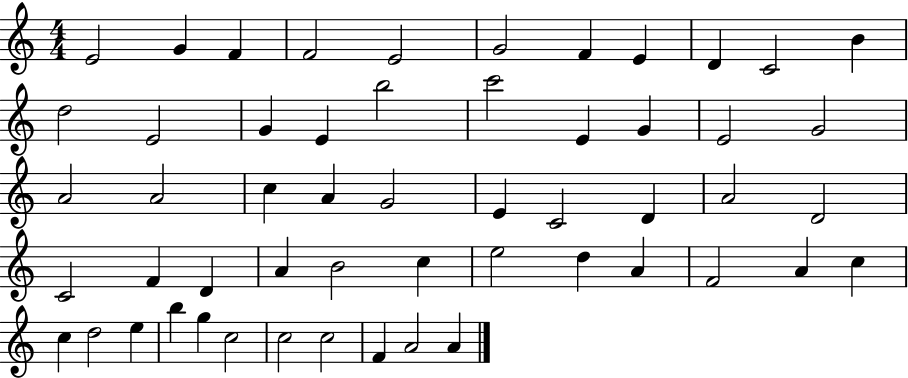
E4/h G4/q F4/q F4/h E4/h G4/h F4/q E4/q D4/q C4/h B4/q D5/h E4/h G4/q E4/q B5/h C6/h E4/q G4/q E4/h G4/h A4/h A4/h C5/q A4/q G4/h E4/q C4/h D4/q A4/h D4/h C4/h F4/q D4/q A4/q B4/h C5/q E5/h D5/q A4/q F4/h A4/q C5/q C5/q D5/h E5/q B5/q G5/q C5/h C5/h C5/h F4/q A4/h A4/q